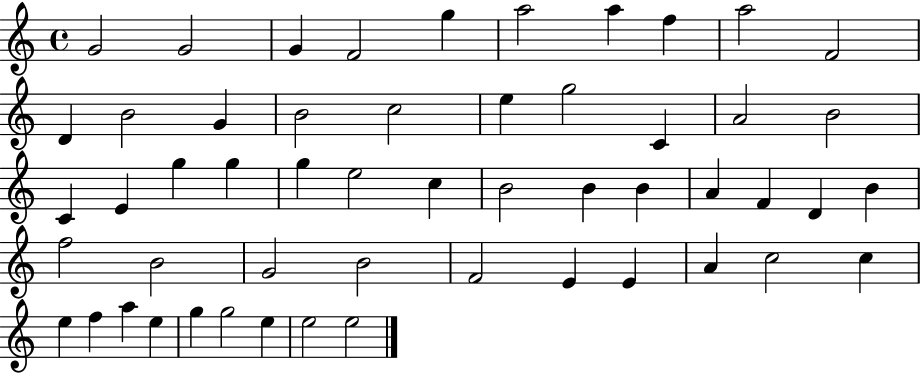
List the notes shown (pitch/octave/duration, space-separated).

G4/h G4/h G4/q F4/h G5/q A5/h A5/q F5/q A5/h F4/h D4/q B4/h G4/q B4/h C5/h E5/q G5/h C4/q A4/h B4/h C4/q E4/q G5/q G5/q G5/q E5/h C5/q B4/h B4/q B4/q A4/q F4/q D4/q B4/q F5/h B4/h G4/h B4/h F4/h E4/q E4/q A4/q C5/h C5/q E5/q F5/q A5/q E5/q G5/q G5/h E5/q E5/h E5/h